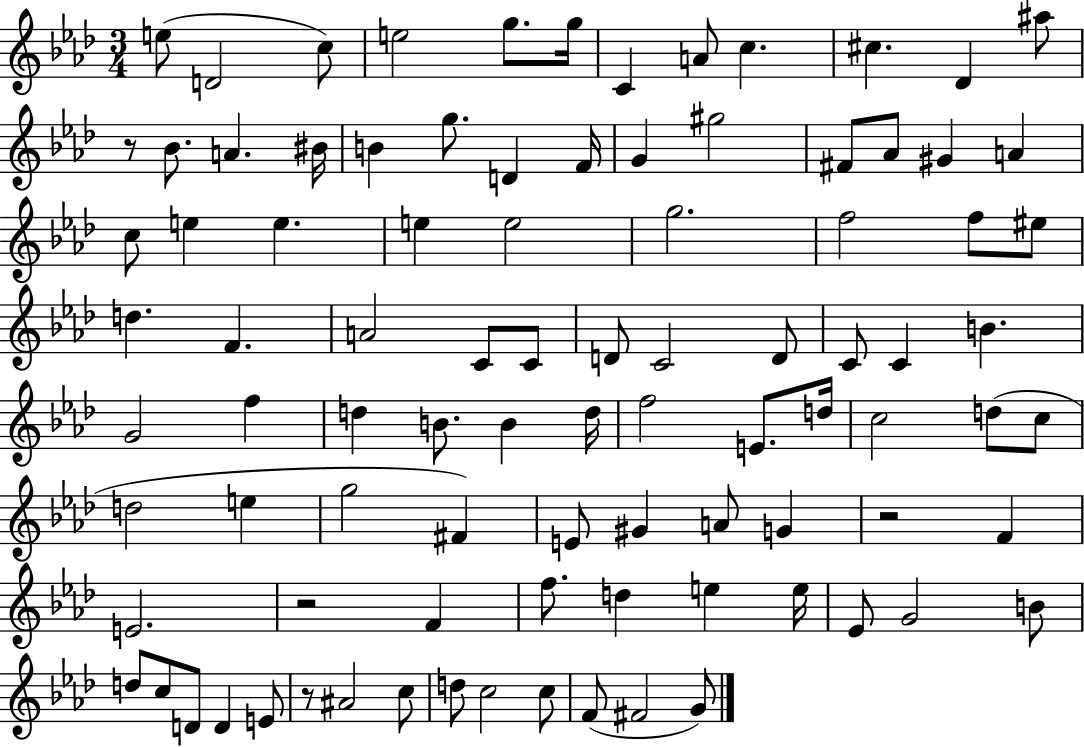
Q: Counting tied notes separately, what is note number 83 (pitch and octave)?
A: D5